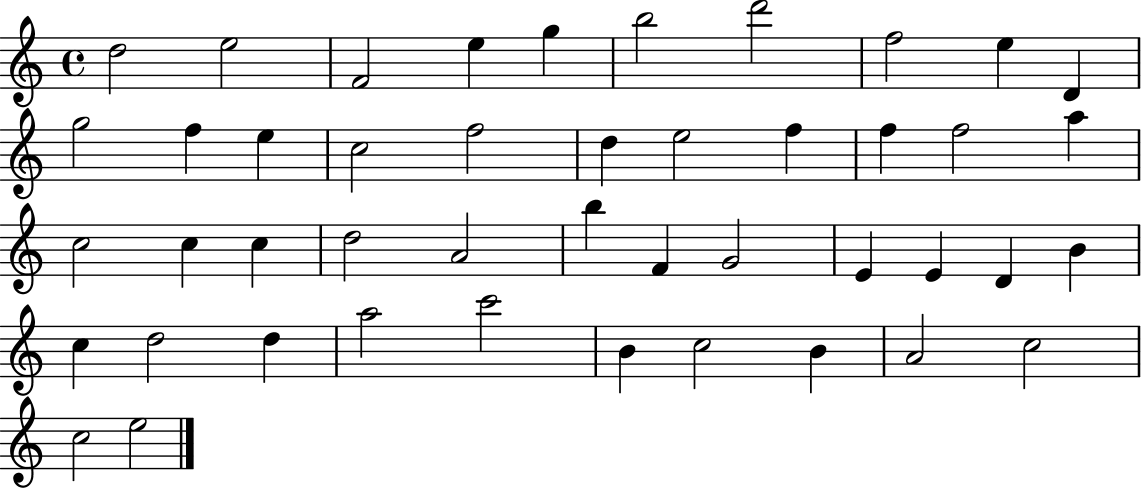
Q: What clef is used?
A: treble